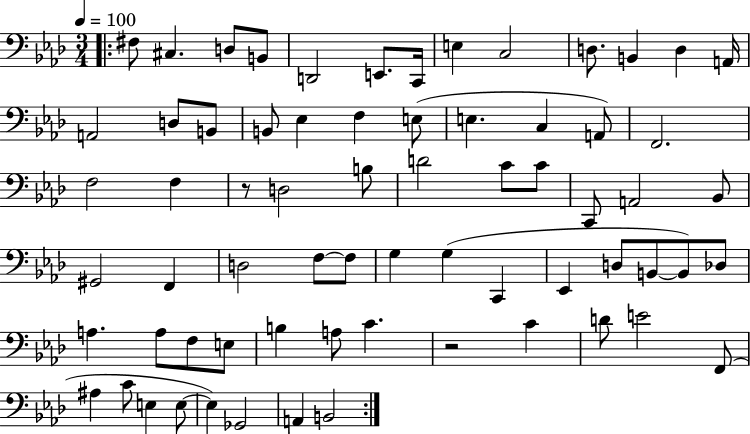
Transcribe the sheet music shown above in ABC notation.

X:1
T:
M:3/4
L:1/8
Q:1/4=100
K:Ab clef=bass
|: ^F, ^C,3 =D, =B,, | =D,,4 =E,,3/2 C,,/2 | =E,2 C,4 | =D,3/2 =B,,2 =D,2 =A,,/2 |
=A,,4 =D, =B,, | =B,, E,2 F,2 (=E, | =E,3 C,2 =A,,) | F,,6 |
F,4 F,2 | z =D,4 =B, | =D4 C C | C,, =A,,4 B,, |
^G,,4 F,,2 | =D,4 F,- F, | G,2 (G,2 C,,2 | E,,2 =D, =B,,- =B,,) _D, |
=A,3 =A, F, =E, | =B,2 =A, C3 | z4 C2 | =D =E4 (F,, |
^A,2 C =E,2 =E,- | =E,2) _G,,4 | =A,,2 =B,,4 :|